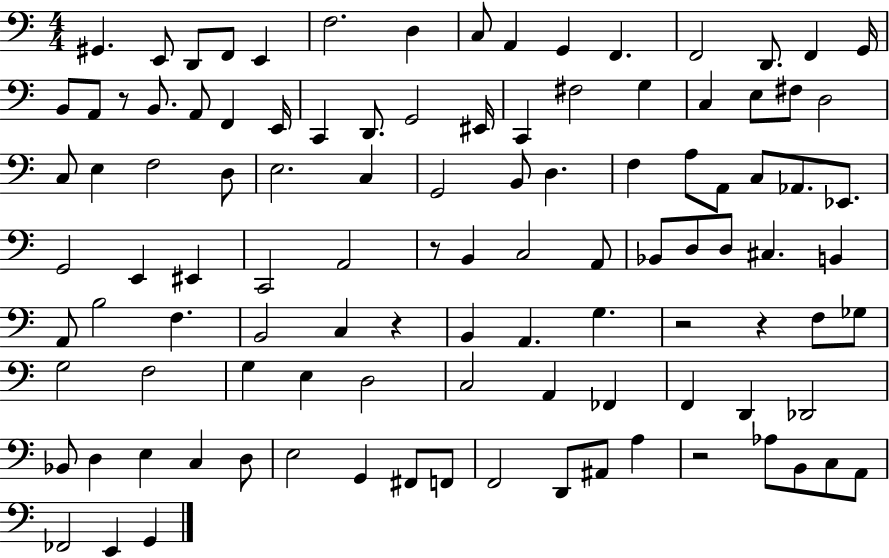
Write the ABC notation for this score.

X:1
T:
M:4/4
L:1/8
K:C clef=bass
^G,,3 E,, D,, F,, E,,2 | F,6 D,2 | C, A,,2 G,,2 F,,3 | F,,4 D,,3/2 F,,2 G,,/2 |
B,, A,, z B,,3/2 A,, F,,2 E,,/2 | C,,2 D,,3/2 G,,4 ^E,,/2 | C,,2 ^F,4 G,2 | C,2 E, ^F, D,4 |
C, E,2 F,4 D, | E,6 C,2 | G,,4 B,, D,3 | F,2 A, A,, C, _A,,3/2 _E,,3/2 |
G,,4 E,,2 ^E,,2 | C,,4 A,,4 | z B,,2 C,4 A,, | _B,, D, D, ^C,3 =B,,2 |
A,, B,4 F,3 | B,,4 C,2 z2 | B,,2 A,,3 G,3 | z4 z2 F, _G, |
G,4 F,4 | G,2 E,2 D,4 | C,4 A,,2 _F,,2 | F,,2 D,,2 _D,,4 |
_B,, D,2 E,2 C,2 D, | E,4 G,,2 ^F,, =F,, | F,,4 D,, ^A,, =A,2 | z4 _A, B,, C, =A,, |
_F,,4 E,,2 G,,2 |]